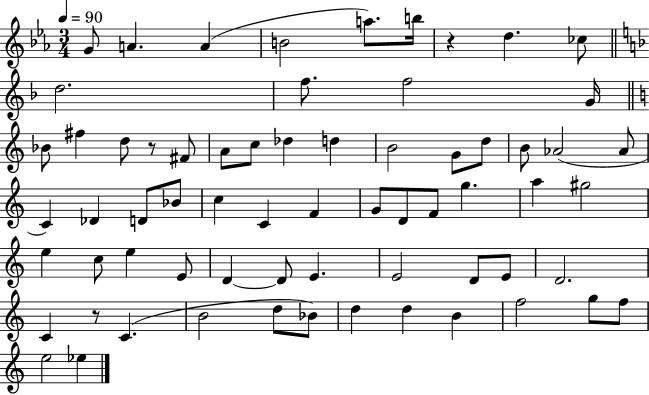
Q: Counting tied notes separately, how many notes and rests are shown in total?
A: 66